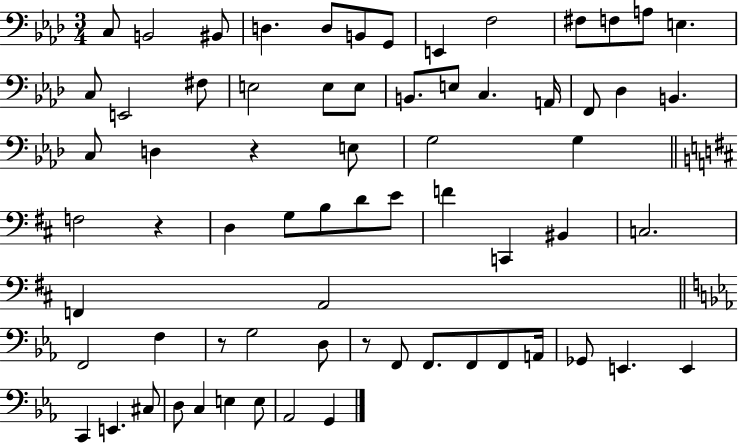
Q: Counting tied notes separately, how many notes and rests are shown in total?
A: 68